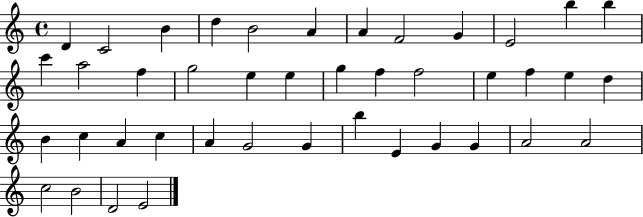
D4/q C4/h B4/q D5/q B4/h A4/q A4/q F4/h G4/q E4/h B5/q B5/q C6/q A5/h F5/q G5/h E5/q E5/q G5/q F5/q F5/h E5/q F5/q E5/q D5/q B4/q C5/q A4/q C5/q A4/q G4/h G4/q B5/q E4/q G4/q G4/q A4/h A4/h C5/h B4/h D4/h E4/h